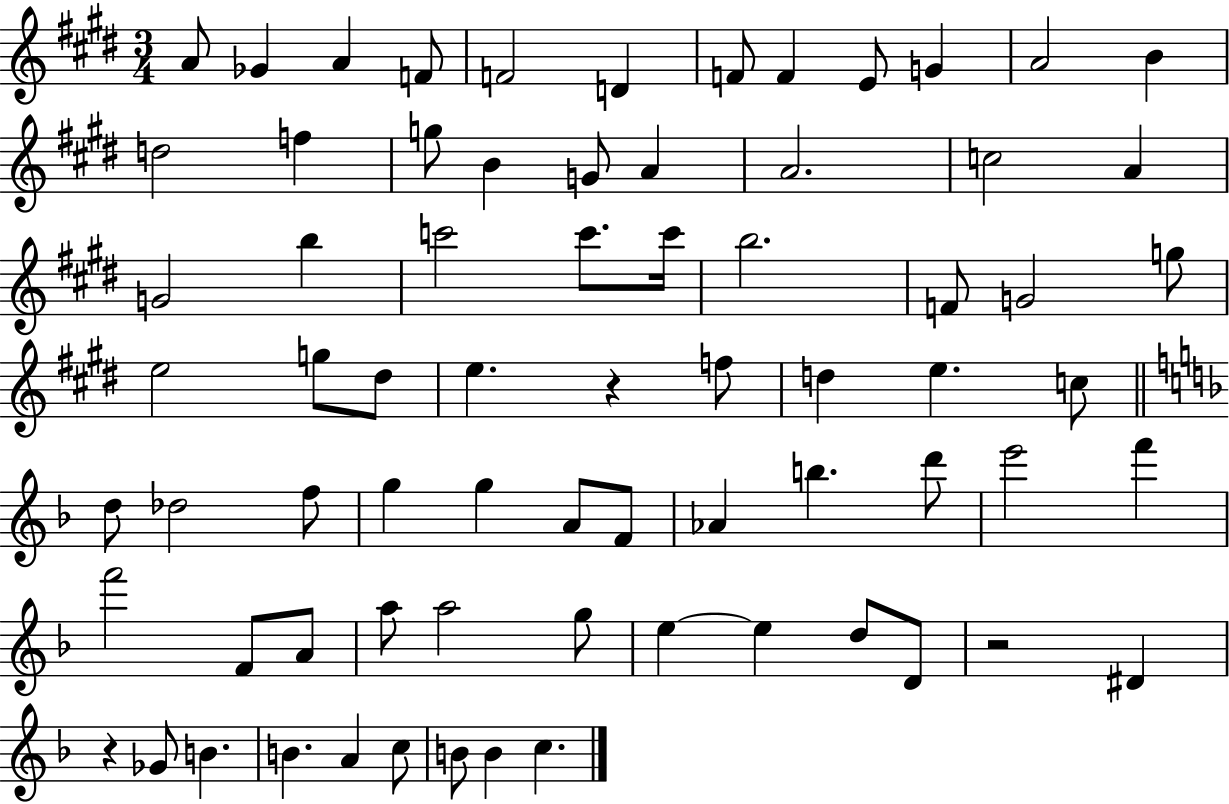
X:1
T:
M:3/4
L:1/8
K:E
A _G2 A2 =F | =F4 =D2 | =F =F2 E =G2 | A4 B2 |
=d4 =f2 | =g B2 =G A2 | A6 | =c4 A2 |
=G4 b2 | =c'4 =c'3/2 =c'/2 | b6 | =F =G4 =g |
e4 =g d | e3 z2 =f | =d2 e3 =c ||
K:F
d _d4 f | g2 g2 A F | _A2 =b3 d' | e'4 f'2 |
f'4 F A | a a4 g | e2- e2 d D | z4 ^D2 |
z2 _G =B3 | =B3 A2 c | =B =B2 c3 |]